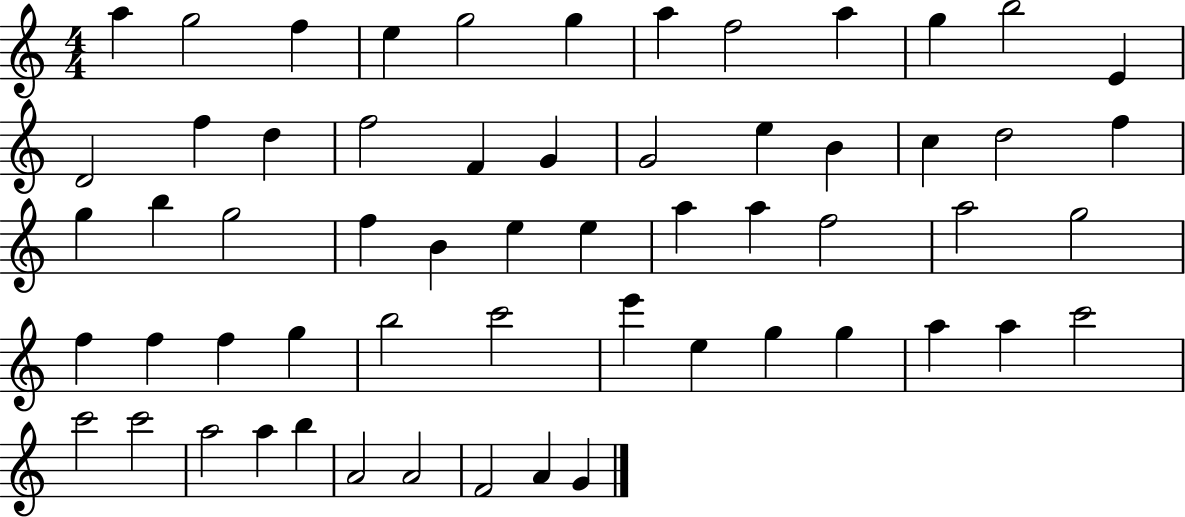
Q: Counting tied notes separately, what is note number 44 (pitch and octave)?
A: E5